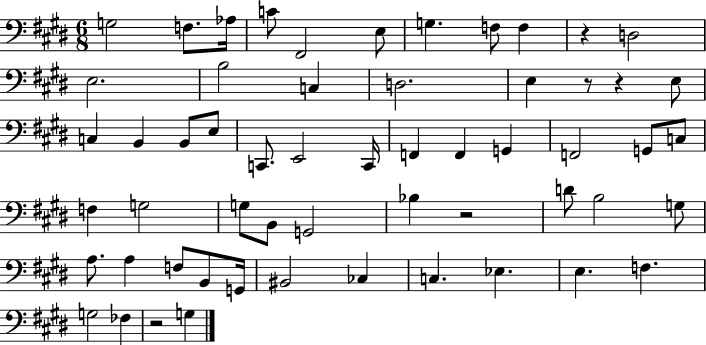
G3/h F3/e. Ab3/s C4/e F#2/h E3/e G3/q. F3/e F3/q R/q D3/h E3/h. B3/h C3/q D3/h. E3/q R/e R/q E3/e C3/q B2/q B2/e E3/e C2/e. E2/h C2/s F2/q F2/q G2/q F2/h G2/e C3/e F3/q G3/h G3/e B2/e G2/h Bb3/q R/h D4/e B3/h G3/e A3/e. A3/q F3/e B2/e G2/s B#2/h Cb3/q C3/q. Eb3/q. E3/q. F3/q. G3/h Fb3/q R/h G3/q